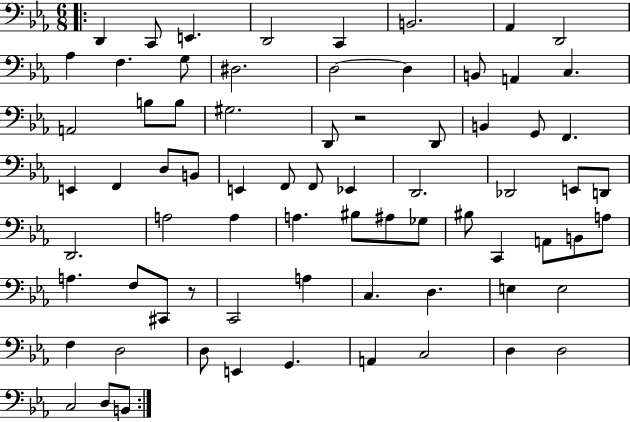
{
  \clef bass
  \numericTimeSignature
  \time 6/8
  \key ees \major
  \repeat volta 2 { \bar ".|:" d,4 c,8 e,4. | d,2 c,4 | b,2. | aes,4 d,2 | \break aes4 f4. g8 | dis2. | d2~ d4 | b,8 a,4 c4. | \break a,2 b8 b8 | gis2. | d,8 r2 d,8 | b,4 g,8 f,4. | \break e,4 f,4 d8 b,8 | e,4 f,8 f,8 ees,4 | d,2. | des,2 e,8 d,8 | \break d,2. | a2 a4 | a4. bis8 ais8 ges8 | bis8 c,4 a,8 b,8 a8 | \break a4. f8 cis,8 r8 | c,2 a4 | c4. d4. | e4 e2 | \break f4 d2 | d8 e,4 g,4. | a,4 c2 | d4 d2 | \break c2 d8 b,8 | }
}